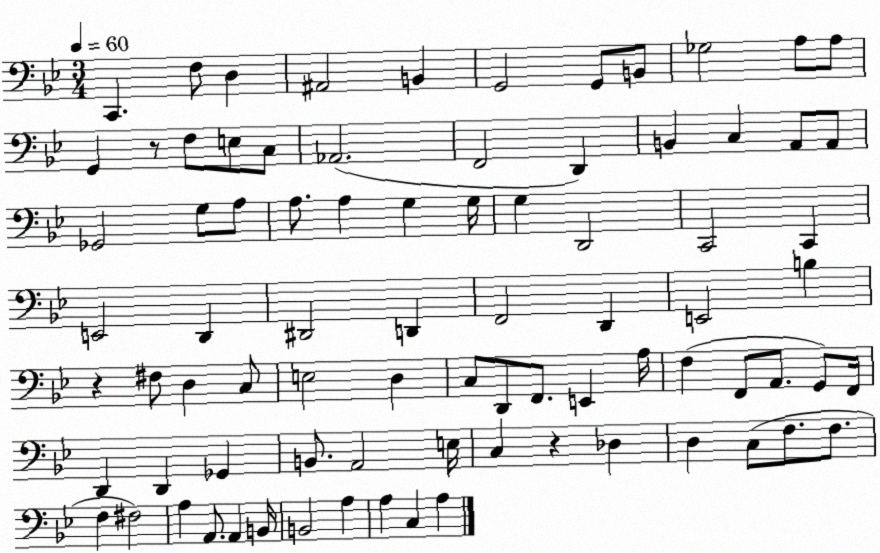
X:1
T:
M:3/4
L:1/8
Q:1/4=60
K:Bb clef=bass
C,,3 F, D,2 | ^A,,4 =B,,2 | G,,4 G,, =B,, | _G,4 A, A, |
G,,2 z F, =E, C, | (_A,,6 | F,,4 D,,2) | =B,,2 C,2 A,, A,, |
_G,,4 =G, A, | A,3/2 A,2 G,2 G,/2 | G,2 D,,4 | C,,4 C,,2 |
=E,,4 D,,2 | ^D,,4 =D,,2 | F,,4 D,,2 | =E,,4 =B,2 |
z2 ^F, D,2 C, | =E,4 D,2 | C, D,, F,,3/2 =E,,2 A,/2 | (F,2 F,, A,,3/2 G,,) F,,/2 |
D,,2 D,,2 _G,,2 | =B,,3/2 A,,4 =E,/2 | C,2 z2 _D,2 | D,2 (C, F,3/2 F,3/2 |
F,2 ^F,4) | A,2 A,,3/2 A,,2 =B,,/2 | =B,,4 A,2 | A,2 C,2 A,2 |]